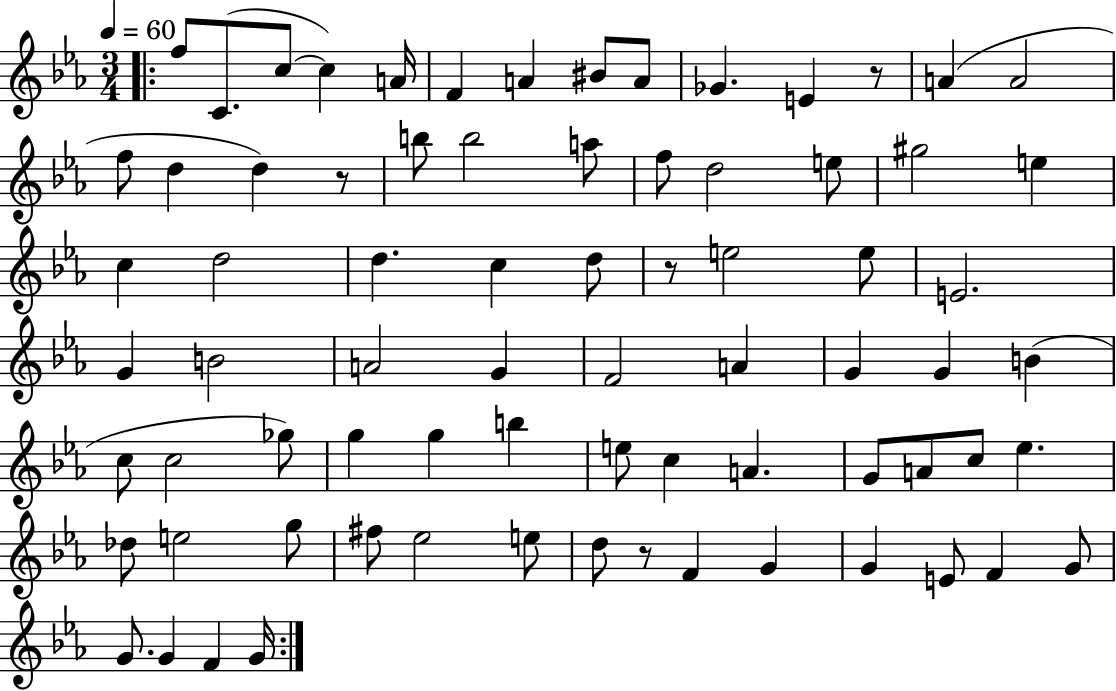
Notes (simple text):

F5/e C4/e. C5/e C5/q A4/s F4/q A4/q B#4/e A4/e Gb4/q. E4/q R/e A4/q A4/h F5/e D5/q D5/q R/e B5/e B5/h A5/e F5/e D5/h E5/e G#5/h E5/q C5/q D5/h D5/q. C5/q D5/e R/e E5/h E5/e E4/h. G4/q B4/h A4/h G4/q F4/h A4/q G4/q G4/q B4/q C5/e C5/h Gb5/e G5/q G5/q B5/q E5/e C5/q A4/q. G4/e A4/e C5/e Eb5/q. Db5/e E5/h G5/e F#5/e Eb5/h E5/e D5/e R/e F4/q G4/q G4/q E4/e F4/q G4/e G4/e. G4/q F4/q G4/s